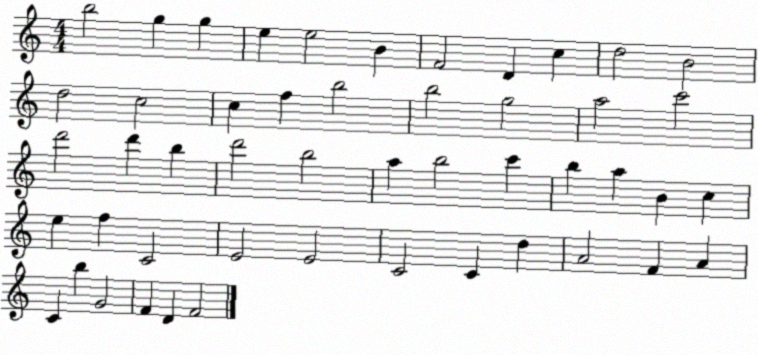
X:1
T:
M:4/4
L:1/8
K:C
b4 g2 g2 | e2 e4 B2 | F4 D2 c2 | d4 B4 |
d4 c4 | c2 f2 b4 | b4 g4 | a4 c'4 |
d'4 d'2 b2 | d'4 b4 | a2 b4 c'2 | b2 a2 B2 c2 |
e2 f2 C4 | E4 E4 | C4 C2 d2 | A4 F2 A2 |
C2 b2 G4 | F2 D2 F4 |]